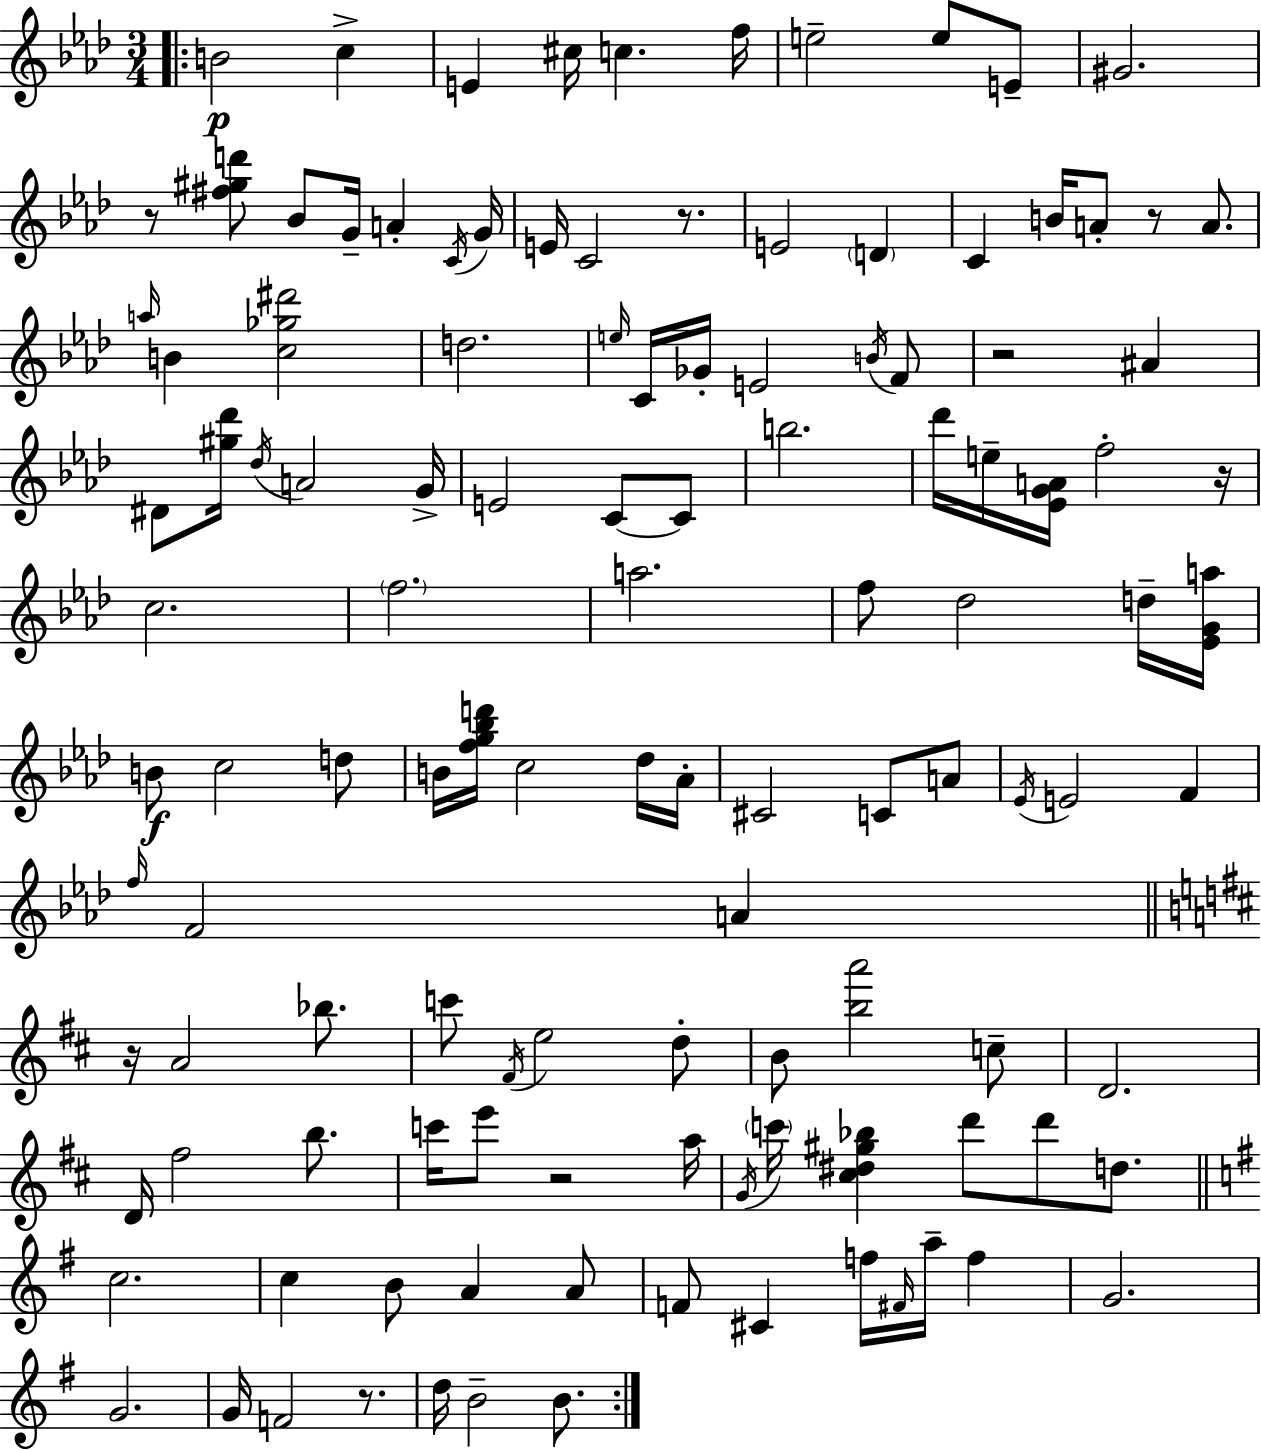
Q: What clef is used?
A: treble